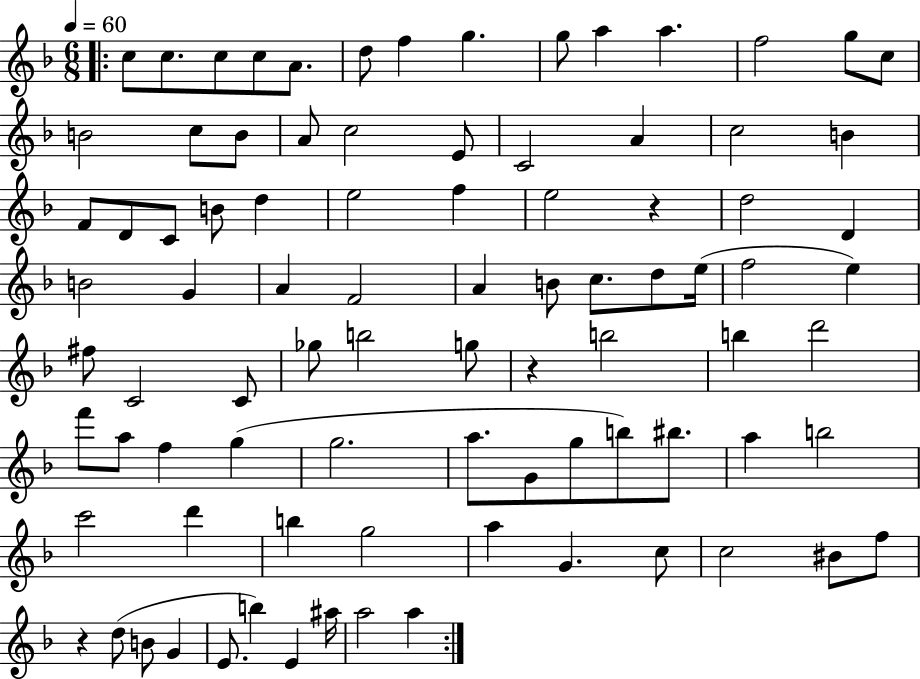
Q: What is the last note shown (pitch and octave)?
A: A5